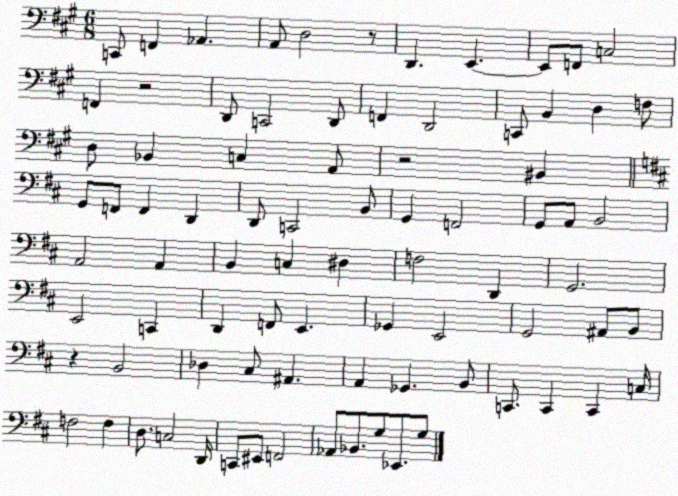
X:1
T:
M:6/8
L:1/8
K:A clef=bass
=C,, =F,,2 _A,,3 | A,, D,4 z | D,,3 E,,3- | E,, =F,, =C,4 |
=F,,2 z4 | D,, =C,,4 D,, | =F,,2 D,,4 | =C,, B,,2 D,2 =F, |
D, _B,,2 =C,2 A,, | z4 ^B,,2 ||
K:D clef=bass
G,, =F,, =F,,2 D,,2 | D,, =C,,4 B,, | G,,2 =F,,4 | G,, A,, B,,4 |
A,,4 A,,2 | B,,2 =C,2 ^D,2 | =F,4 D,,2 | G,,6 |
E,,4 =C,,2 | D,,2 =F,, E,,3 | _G,,2 E,,4 | G,,4 ^A,, B,, |
z2 B,,4 | _D,2 C, ^A,,3 | A,,2 _G,,3 B,, | =C,,3/2 =C,,2 =C,,2 =C,/2 |
=F,4 =F,2 | D,3/2 =C,4 D,,/2 | =C,, ^E,, =F,,4 | _A,, _B,,3/2 G, _E,,3/2 G, |]